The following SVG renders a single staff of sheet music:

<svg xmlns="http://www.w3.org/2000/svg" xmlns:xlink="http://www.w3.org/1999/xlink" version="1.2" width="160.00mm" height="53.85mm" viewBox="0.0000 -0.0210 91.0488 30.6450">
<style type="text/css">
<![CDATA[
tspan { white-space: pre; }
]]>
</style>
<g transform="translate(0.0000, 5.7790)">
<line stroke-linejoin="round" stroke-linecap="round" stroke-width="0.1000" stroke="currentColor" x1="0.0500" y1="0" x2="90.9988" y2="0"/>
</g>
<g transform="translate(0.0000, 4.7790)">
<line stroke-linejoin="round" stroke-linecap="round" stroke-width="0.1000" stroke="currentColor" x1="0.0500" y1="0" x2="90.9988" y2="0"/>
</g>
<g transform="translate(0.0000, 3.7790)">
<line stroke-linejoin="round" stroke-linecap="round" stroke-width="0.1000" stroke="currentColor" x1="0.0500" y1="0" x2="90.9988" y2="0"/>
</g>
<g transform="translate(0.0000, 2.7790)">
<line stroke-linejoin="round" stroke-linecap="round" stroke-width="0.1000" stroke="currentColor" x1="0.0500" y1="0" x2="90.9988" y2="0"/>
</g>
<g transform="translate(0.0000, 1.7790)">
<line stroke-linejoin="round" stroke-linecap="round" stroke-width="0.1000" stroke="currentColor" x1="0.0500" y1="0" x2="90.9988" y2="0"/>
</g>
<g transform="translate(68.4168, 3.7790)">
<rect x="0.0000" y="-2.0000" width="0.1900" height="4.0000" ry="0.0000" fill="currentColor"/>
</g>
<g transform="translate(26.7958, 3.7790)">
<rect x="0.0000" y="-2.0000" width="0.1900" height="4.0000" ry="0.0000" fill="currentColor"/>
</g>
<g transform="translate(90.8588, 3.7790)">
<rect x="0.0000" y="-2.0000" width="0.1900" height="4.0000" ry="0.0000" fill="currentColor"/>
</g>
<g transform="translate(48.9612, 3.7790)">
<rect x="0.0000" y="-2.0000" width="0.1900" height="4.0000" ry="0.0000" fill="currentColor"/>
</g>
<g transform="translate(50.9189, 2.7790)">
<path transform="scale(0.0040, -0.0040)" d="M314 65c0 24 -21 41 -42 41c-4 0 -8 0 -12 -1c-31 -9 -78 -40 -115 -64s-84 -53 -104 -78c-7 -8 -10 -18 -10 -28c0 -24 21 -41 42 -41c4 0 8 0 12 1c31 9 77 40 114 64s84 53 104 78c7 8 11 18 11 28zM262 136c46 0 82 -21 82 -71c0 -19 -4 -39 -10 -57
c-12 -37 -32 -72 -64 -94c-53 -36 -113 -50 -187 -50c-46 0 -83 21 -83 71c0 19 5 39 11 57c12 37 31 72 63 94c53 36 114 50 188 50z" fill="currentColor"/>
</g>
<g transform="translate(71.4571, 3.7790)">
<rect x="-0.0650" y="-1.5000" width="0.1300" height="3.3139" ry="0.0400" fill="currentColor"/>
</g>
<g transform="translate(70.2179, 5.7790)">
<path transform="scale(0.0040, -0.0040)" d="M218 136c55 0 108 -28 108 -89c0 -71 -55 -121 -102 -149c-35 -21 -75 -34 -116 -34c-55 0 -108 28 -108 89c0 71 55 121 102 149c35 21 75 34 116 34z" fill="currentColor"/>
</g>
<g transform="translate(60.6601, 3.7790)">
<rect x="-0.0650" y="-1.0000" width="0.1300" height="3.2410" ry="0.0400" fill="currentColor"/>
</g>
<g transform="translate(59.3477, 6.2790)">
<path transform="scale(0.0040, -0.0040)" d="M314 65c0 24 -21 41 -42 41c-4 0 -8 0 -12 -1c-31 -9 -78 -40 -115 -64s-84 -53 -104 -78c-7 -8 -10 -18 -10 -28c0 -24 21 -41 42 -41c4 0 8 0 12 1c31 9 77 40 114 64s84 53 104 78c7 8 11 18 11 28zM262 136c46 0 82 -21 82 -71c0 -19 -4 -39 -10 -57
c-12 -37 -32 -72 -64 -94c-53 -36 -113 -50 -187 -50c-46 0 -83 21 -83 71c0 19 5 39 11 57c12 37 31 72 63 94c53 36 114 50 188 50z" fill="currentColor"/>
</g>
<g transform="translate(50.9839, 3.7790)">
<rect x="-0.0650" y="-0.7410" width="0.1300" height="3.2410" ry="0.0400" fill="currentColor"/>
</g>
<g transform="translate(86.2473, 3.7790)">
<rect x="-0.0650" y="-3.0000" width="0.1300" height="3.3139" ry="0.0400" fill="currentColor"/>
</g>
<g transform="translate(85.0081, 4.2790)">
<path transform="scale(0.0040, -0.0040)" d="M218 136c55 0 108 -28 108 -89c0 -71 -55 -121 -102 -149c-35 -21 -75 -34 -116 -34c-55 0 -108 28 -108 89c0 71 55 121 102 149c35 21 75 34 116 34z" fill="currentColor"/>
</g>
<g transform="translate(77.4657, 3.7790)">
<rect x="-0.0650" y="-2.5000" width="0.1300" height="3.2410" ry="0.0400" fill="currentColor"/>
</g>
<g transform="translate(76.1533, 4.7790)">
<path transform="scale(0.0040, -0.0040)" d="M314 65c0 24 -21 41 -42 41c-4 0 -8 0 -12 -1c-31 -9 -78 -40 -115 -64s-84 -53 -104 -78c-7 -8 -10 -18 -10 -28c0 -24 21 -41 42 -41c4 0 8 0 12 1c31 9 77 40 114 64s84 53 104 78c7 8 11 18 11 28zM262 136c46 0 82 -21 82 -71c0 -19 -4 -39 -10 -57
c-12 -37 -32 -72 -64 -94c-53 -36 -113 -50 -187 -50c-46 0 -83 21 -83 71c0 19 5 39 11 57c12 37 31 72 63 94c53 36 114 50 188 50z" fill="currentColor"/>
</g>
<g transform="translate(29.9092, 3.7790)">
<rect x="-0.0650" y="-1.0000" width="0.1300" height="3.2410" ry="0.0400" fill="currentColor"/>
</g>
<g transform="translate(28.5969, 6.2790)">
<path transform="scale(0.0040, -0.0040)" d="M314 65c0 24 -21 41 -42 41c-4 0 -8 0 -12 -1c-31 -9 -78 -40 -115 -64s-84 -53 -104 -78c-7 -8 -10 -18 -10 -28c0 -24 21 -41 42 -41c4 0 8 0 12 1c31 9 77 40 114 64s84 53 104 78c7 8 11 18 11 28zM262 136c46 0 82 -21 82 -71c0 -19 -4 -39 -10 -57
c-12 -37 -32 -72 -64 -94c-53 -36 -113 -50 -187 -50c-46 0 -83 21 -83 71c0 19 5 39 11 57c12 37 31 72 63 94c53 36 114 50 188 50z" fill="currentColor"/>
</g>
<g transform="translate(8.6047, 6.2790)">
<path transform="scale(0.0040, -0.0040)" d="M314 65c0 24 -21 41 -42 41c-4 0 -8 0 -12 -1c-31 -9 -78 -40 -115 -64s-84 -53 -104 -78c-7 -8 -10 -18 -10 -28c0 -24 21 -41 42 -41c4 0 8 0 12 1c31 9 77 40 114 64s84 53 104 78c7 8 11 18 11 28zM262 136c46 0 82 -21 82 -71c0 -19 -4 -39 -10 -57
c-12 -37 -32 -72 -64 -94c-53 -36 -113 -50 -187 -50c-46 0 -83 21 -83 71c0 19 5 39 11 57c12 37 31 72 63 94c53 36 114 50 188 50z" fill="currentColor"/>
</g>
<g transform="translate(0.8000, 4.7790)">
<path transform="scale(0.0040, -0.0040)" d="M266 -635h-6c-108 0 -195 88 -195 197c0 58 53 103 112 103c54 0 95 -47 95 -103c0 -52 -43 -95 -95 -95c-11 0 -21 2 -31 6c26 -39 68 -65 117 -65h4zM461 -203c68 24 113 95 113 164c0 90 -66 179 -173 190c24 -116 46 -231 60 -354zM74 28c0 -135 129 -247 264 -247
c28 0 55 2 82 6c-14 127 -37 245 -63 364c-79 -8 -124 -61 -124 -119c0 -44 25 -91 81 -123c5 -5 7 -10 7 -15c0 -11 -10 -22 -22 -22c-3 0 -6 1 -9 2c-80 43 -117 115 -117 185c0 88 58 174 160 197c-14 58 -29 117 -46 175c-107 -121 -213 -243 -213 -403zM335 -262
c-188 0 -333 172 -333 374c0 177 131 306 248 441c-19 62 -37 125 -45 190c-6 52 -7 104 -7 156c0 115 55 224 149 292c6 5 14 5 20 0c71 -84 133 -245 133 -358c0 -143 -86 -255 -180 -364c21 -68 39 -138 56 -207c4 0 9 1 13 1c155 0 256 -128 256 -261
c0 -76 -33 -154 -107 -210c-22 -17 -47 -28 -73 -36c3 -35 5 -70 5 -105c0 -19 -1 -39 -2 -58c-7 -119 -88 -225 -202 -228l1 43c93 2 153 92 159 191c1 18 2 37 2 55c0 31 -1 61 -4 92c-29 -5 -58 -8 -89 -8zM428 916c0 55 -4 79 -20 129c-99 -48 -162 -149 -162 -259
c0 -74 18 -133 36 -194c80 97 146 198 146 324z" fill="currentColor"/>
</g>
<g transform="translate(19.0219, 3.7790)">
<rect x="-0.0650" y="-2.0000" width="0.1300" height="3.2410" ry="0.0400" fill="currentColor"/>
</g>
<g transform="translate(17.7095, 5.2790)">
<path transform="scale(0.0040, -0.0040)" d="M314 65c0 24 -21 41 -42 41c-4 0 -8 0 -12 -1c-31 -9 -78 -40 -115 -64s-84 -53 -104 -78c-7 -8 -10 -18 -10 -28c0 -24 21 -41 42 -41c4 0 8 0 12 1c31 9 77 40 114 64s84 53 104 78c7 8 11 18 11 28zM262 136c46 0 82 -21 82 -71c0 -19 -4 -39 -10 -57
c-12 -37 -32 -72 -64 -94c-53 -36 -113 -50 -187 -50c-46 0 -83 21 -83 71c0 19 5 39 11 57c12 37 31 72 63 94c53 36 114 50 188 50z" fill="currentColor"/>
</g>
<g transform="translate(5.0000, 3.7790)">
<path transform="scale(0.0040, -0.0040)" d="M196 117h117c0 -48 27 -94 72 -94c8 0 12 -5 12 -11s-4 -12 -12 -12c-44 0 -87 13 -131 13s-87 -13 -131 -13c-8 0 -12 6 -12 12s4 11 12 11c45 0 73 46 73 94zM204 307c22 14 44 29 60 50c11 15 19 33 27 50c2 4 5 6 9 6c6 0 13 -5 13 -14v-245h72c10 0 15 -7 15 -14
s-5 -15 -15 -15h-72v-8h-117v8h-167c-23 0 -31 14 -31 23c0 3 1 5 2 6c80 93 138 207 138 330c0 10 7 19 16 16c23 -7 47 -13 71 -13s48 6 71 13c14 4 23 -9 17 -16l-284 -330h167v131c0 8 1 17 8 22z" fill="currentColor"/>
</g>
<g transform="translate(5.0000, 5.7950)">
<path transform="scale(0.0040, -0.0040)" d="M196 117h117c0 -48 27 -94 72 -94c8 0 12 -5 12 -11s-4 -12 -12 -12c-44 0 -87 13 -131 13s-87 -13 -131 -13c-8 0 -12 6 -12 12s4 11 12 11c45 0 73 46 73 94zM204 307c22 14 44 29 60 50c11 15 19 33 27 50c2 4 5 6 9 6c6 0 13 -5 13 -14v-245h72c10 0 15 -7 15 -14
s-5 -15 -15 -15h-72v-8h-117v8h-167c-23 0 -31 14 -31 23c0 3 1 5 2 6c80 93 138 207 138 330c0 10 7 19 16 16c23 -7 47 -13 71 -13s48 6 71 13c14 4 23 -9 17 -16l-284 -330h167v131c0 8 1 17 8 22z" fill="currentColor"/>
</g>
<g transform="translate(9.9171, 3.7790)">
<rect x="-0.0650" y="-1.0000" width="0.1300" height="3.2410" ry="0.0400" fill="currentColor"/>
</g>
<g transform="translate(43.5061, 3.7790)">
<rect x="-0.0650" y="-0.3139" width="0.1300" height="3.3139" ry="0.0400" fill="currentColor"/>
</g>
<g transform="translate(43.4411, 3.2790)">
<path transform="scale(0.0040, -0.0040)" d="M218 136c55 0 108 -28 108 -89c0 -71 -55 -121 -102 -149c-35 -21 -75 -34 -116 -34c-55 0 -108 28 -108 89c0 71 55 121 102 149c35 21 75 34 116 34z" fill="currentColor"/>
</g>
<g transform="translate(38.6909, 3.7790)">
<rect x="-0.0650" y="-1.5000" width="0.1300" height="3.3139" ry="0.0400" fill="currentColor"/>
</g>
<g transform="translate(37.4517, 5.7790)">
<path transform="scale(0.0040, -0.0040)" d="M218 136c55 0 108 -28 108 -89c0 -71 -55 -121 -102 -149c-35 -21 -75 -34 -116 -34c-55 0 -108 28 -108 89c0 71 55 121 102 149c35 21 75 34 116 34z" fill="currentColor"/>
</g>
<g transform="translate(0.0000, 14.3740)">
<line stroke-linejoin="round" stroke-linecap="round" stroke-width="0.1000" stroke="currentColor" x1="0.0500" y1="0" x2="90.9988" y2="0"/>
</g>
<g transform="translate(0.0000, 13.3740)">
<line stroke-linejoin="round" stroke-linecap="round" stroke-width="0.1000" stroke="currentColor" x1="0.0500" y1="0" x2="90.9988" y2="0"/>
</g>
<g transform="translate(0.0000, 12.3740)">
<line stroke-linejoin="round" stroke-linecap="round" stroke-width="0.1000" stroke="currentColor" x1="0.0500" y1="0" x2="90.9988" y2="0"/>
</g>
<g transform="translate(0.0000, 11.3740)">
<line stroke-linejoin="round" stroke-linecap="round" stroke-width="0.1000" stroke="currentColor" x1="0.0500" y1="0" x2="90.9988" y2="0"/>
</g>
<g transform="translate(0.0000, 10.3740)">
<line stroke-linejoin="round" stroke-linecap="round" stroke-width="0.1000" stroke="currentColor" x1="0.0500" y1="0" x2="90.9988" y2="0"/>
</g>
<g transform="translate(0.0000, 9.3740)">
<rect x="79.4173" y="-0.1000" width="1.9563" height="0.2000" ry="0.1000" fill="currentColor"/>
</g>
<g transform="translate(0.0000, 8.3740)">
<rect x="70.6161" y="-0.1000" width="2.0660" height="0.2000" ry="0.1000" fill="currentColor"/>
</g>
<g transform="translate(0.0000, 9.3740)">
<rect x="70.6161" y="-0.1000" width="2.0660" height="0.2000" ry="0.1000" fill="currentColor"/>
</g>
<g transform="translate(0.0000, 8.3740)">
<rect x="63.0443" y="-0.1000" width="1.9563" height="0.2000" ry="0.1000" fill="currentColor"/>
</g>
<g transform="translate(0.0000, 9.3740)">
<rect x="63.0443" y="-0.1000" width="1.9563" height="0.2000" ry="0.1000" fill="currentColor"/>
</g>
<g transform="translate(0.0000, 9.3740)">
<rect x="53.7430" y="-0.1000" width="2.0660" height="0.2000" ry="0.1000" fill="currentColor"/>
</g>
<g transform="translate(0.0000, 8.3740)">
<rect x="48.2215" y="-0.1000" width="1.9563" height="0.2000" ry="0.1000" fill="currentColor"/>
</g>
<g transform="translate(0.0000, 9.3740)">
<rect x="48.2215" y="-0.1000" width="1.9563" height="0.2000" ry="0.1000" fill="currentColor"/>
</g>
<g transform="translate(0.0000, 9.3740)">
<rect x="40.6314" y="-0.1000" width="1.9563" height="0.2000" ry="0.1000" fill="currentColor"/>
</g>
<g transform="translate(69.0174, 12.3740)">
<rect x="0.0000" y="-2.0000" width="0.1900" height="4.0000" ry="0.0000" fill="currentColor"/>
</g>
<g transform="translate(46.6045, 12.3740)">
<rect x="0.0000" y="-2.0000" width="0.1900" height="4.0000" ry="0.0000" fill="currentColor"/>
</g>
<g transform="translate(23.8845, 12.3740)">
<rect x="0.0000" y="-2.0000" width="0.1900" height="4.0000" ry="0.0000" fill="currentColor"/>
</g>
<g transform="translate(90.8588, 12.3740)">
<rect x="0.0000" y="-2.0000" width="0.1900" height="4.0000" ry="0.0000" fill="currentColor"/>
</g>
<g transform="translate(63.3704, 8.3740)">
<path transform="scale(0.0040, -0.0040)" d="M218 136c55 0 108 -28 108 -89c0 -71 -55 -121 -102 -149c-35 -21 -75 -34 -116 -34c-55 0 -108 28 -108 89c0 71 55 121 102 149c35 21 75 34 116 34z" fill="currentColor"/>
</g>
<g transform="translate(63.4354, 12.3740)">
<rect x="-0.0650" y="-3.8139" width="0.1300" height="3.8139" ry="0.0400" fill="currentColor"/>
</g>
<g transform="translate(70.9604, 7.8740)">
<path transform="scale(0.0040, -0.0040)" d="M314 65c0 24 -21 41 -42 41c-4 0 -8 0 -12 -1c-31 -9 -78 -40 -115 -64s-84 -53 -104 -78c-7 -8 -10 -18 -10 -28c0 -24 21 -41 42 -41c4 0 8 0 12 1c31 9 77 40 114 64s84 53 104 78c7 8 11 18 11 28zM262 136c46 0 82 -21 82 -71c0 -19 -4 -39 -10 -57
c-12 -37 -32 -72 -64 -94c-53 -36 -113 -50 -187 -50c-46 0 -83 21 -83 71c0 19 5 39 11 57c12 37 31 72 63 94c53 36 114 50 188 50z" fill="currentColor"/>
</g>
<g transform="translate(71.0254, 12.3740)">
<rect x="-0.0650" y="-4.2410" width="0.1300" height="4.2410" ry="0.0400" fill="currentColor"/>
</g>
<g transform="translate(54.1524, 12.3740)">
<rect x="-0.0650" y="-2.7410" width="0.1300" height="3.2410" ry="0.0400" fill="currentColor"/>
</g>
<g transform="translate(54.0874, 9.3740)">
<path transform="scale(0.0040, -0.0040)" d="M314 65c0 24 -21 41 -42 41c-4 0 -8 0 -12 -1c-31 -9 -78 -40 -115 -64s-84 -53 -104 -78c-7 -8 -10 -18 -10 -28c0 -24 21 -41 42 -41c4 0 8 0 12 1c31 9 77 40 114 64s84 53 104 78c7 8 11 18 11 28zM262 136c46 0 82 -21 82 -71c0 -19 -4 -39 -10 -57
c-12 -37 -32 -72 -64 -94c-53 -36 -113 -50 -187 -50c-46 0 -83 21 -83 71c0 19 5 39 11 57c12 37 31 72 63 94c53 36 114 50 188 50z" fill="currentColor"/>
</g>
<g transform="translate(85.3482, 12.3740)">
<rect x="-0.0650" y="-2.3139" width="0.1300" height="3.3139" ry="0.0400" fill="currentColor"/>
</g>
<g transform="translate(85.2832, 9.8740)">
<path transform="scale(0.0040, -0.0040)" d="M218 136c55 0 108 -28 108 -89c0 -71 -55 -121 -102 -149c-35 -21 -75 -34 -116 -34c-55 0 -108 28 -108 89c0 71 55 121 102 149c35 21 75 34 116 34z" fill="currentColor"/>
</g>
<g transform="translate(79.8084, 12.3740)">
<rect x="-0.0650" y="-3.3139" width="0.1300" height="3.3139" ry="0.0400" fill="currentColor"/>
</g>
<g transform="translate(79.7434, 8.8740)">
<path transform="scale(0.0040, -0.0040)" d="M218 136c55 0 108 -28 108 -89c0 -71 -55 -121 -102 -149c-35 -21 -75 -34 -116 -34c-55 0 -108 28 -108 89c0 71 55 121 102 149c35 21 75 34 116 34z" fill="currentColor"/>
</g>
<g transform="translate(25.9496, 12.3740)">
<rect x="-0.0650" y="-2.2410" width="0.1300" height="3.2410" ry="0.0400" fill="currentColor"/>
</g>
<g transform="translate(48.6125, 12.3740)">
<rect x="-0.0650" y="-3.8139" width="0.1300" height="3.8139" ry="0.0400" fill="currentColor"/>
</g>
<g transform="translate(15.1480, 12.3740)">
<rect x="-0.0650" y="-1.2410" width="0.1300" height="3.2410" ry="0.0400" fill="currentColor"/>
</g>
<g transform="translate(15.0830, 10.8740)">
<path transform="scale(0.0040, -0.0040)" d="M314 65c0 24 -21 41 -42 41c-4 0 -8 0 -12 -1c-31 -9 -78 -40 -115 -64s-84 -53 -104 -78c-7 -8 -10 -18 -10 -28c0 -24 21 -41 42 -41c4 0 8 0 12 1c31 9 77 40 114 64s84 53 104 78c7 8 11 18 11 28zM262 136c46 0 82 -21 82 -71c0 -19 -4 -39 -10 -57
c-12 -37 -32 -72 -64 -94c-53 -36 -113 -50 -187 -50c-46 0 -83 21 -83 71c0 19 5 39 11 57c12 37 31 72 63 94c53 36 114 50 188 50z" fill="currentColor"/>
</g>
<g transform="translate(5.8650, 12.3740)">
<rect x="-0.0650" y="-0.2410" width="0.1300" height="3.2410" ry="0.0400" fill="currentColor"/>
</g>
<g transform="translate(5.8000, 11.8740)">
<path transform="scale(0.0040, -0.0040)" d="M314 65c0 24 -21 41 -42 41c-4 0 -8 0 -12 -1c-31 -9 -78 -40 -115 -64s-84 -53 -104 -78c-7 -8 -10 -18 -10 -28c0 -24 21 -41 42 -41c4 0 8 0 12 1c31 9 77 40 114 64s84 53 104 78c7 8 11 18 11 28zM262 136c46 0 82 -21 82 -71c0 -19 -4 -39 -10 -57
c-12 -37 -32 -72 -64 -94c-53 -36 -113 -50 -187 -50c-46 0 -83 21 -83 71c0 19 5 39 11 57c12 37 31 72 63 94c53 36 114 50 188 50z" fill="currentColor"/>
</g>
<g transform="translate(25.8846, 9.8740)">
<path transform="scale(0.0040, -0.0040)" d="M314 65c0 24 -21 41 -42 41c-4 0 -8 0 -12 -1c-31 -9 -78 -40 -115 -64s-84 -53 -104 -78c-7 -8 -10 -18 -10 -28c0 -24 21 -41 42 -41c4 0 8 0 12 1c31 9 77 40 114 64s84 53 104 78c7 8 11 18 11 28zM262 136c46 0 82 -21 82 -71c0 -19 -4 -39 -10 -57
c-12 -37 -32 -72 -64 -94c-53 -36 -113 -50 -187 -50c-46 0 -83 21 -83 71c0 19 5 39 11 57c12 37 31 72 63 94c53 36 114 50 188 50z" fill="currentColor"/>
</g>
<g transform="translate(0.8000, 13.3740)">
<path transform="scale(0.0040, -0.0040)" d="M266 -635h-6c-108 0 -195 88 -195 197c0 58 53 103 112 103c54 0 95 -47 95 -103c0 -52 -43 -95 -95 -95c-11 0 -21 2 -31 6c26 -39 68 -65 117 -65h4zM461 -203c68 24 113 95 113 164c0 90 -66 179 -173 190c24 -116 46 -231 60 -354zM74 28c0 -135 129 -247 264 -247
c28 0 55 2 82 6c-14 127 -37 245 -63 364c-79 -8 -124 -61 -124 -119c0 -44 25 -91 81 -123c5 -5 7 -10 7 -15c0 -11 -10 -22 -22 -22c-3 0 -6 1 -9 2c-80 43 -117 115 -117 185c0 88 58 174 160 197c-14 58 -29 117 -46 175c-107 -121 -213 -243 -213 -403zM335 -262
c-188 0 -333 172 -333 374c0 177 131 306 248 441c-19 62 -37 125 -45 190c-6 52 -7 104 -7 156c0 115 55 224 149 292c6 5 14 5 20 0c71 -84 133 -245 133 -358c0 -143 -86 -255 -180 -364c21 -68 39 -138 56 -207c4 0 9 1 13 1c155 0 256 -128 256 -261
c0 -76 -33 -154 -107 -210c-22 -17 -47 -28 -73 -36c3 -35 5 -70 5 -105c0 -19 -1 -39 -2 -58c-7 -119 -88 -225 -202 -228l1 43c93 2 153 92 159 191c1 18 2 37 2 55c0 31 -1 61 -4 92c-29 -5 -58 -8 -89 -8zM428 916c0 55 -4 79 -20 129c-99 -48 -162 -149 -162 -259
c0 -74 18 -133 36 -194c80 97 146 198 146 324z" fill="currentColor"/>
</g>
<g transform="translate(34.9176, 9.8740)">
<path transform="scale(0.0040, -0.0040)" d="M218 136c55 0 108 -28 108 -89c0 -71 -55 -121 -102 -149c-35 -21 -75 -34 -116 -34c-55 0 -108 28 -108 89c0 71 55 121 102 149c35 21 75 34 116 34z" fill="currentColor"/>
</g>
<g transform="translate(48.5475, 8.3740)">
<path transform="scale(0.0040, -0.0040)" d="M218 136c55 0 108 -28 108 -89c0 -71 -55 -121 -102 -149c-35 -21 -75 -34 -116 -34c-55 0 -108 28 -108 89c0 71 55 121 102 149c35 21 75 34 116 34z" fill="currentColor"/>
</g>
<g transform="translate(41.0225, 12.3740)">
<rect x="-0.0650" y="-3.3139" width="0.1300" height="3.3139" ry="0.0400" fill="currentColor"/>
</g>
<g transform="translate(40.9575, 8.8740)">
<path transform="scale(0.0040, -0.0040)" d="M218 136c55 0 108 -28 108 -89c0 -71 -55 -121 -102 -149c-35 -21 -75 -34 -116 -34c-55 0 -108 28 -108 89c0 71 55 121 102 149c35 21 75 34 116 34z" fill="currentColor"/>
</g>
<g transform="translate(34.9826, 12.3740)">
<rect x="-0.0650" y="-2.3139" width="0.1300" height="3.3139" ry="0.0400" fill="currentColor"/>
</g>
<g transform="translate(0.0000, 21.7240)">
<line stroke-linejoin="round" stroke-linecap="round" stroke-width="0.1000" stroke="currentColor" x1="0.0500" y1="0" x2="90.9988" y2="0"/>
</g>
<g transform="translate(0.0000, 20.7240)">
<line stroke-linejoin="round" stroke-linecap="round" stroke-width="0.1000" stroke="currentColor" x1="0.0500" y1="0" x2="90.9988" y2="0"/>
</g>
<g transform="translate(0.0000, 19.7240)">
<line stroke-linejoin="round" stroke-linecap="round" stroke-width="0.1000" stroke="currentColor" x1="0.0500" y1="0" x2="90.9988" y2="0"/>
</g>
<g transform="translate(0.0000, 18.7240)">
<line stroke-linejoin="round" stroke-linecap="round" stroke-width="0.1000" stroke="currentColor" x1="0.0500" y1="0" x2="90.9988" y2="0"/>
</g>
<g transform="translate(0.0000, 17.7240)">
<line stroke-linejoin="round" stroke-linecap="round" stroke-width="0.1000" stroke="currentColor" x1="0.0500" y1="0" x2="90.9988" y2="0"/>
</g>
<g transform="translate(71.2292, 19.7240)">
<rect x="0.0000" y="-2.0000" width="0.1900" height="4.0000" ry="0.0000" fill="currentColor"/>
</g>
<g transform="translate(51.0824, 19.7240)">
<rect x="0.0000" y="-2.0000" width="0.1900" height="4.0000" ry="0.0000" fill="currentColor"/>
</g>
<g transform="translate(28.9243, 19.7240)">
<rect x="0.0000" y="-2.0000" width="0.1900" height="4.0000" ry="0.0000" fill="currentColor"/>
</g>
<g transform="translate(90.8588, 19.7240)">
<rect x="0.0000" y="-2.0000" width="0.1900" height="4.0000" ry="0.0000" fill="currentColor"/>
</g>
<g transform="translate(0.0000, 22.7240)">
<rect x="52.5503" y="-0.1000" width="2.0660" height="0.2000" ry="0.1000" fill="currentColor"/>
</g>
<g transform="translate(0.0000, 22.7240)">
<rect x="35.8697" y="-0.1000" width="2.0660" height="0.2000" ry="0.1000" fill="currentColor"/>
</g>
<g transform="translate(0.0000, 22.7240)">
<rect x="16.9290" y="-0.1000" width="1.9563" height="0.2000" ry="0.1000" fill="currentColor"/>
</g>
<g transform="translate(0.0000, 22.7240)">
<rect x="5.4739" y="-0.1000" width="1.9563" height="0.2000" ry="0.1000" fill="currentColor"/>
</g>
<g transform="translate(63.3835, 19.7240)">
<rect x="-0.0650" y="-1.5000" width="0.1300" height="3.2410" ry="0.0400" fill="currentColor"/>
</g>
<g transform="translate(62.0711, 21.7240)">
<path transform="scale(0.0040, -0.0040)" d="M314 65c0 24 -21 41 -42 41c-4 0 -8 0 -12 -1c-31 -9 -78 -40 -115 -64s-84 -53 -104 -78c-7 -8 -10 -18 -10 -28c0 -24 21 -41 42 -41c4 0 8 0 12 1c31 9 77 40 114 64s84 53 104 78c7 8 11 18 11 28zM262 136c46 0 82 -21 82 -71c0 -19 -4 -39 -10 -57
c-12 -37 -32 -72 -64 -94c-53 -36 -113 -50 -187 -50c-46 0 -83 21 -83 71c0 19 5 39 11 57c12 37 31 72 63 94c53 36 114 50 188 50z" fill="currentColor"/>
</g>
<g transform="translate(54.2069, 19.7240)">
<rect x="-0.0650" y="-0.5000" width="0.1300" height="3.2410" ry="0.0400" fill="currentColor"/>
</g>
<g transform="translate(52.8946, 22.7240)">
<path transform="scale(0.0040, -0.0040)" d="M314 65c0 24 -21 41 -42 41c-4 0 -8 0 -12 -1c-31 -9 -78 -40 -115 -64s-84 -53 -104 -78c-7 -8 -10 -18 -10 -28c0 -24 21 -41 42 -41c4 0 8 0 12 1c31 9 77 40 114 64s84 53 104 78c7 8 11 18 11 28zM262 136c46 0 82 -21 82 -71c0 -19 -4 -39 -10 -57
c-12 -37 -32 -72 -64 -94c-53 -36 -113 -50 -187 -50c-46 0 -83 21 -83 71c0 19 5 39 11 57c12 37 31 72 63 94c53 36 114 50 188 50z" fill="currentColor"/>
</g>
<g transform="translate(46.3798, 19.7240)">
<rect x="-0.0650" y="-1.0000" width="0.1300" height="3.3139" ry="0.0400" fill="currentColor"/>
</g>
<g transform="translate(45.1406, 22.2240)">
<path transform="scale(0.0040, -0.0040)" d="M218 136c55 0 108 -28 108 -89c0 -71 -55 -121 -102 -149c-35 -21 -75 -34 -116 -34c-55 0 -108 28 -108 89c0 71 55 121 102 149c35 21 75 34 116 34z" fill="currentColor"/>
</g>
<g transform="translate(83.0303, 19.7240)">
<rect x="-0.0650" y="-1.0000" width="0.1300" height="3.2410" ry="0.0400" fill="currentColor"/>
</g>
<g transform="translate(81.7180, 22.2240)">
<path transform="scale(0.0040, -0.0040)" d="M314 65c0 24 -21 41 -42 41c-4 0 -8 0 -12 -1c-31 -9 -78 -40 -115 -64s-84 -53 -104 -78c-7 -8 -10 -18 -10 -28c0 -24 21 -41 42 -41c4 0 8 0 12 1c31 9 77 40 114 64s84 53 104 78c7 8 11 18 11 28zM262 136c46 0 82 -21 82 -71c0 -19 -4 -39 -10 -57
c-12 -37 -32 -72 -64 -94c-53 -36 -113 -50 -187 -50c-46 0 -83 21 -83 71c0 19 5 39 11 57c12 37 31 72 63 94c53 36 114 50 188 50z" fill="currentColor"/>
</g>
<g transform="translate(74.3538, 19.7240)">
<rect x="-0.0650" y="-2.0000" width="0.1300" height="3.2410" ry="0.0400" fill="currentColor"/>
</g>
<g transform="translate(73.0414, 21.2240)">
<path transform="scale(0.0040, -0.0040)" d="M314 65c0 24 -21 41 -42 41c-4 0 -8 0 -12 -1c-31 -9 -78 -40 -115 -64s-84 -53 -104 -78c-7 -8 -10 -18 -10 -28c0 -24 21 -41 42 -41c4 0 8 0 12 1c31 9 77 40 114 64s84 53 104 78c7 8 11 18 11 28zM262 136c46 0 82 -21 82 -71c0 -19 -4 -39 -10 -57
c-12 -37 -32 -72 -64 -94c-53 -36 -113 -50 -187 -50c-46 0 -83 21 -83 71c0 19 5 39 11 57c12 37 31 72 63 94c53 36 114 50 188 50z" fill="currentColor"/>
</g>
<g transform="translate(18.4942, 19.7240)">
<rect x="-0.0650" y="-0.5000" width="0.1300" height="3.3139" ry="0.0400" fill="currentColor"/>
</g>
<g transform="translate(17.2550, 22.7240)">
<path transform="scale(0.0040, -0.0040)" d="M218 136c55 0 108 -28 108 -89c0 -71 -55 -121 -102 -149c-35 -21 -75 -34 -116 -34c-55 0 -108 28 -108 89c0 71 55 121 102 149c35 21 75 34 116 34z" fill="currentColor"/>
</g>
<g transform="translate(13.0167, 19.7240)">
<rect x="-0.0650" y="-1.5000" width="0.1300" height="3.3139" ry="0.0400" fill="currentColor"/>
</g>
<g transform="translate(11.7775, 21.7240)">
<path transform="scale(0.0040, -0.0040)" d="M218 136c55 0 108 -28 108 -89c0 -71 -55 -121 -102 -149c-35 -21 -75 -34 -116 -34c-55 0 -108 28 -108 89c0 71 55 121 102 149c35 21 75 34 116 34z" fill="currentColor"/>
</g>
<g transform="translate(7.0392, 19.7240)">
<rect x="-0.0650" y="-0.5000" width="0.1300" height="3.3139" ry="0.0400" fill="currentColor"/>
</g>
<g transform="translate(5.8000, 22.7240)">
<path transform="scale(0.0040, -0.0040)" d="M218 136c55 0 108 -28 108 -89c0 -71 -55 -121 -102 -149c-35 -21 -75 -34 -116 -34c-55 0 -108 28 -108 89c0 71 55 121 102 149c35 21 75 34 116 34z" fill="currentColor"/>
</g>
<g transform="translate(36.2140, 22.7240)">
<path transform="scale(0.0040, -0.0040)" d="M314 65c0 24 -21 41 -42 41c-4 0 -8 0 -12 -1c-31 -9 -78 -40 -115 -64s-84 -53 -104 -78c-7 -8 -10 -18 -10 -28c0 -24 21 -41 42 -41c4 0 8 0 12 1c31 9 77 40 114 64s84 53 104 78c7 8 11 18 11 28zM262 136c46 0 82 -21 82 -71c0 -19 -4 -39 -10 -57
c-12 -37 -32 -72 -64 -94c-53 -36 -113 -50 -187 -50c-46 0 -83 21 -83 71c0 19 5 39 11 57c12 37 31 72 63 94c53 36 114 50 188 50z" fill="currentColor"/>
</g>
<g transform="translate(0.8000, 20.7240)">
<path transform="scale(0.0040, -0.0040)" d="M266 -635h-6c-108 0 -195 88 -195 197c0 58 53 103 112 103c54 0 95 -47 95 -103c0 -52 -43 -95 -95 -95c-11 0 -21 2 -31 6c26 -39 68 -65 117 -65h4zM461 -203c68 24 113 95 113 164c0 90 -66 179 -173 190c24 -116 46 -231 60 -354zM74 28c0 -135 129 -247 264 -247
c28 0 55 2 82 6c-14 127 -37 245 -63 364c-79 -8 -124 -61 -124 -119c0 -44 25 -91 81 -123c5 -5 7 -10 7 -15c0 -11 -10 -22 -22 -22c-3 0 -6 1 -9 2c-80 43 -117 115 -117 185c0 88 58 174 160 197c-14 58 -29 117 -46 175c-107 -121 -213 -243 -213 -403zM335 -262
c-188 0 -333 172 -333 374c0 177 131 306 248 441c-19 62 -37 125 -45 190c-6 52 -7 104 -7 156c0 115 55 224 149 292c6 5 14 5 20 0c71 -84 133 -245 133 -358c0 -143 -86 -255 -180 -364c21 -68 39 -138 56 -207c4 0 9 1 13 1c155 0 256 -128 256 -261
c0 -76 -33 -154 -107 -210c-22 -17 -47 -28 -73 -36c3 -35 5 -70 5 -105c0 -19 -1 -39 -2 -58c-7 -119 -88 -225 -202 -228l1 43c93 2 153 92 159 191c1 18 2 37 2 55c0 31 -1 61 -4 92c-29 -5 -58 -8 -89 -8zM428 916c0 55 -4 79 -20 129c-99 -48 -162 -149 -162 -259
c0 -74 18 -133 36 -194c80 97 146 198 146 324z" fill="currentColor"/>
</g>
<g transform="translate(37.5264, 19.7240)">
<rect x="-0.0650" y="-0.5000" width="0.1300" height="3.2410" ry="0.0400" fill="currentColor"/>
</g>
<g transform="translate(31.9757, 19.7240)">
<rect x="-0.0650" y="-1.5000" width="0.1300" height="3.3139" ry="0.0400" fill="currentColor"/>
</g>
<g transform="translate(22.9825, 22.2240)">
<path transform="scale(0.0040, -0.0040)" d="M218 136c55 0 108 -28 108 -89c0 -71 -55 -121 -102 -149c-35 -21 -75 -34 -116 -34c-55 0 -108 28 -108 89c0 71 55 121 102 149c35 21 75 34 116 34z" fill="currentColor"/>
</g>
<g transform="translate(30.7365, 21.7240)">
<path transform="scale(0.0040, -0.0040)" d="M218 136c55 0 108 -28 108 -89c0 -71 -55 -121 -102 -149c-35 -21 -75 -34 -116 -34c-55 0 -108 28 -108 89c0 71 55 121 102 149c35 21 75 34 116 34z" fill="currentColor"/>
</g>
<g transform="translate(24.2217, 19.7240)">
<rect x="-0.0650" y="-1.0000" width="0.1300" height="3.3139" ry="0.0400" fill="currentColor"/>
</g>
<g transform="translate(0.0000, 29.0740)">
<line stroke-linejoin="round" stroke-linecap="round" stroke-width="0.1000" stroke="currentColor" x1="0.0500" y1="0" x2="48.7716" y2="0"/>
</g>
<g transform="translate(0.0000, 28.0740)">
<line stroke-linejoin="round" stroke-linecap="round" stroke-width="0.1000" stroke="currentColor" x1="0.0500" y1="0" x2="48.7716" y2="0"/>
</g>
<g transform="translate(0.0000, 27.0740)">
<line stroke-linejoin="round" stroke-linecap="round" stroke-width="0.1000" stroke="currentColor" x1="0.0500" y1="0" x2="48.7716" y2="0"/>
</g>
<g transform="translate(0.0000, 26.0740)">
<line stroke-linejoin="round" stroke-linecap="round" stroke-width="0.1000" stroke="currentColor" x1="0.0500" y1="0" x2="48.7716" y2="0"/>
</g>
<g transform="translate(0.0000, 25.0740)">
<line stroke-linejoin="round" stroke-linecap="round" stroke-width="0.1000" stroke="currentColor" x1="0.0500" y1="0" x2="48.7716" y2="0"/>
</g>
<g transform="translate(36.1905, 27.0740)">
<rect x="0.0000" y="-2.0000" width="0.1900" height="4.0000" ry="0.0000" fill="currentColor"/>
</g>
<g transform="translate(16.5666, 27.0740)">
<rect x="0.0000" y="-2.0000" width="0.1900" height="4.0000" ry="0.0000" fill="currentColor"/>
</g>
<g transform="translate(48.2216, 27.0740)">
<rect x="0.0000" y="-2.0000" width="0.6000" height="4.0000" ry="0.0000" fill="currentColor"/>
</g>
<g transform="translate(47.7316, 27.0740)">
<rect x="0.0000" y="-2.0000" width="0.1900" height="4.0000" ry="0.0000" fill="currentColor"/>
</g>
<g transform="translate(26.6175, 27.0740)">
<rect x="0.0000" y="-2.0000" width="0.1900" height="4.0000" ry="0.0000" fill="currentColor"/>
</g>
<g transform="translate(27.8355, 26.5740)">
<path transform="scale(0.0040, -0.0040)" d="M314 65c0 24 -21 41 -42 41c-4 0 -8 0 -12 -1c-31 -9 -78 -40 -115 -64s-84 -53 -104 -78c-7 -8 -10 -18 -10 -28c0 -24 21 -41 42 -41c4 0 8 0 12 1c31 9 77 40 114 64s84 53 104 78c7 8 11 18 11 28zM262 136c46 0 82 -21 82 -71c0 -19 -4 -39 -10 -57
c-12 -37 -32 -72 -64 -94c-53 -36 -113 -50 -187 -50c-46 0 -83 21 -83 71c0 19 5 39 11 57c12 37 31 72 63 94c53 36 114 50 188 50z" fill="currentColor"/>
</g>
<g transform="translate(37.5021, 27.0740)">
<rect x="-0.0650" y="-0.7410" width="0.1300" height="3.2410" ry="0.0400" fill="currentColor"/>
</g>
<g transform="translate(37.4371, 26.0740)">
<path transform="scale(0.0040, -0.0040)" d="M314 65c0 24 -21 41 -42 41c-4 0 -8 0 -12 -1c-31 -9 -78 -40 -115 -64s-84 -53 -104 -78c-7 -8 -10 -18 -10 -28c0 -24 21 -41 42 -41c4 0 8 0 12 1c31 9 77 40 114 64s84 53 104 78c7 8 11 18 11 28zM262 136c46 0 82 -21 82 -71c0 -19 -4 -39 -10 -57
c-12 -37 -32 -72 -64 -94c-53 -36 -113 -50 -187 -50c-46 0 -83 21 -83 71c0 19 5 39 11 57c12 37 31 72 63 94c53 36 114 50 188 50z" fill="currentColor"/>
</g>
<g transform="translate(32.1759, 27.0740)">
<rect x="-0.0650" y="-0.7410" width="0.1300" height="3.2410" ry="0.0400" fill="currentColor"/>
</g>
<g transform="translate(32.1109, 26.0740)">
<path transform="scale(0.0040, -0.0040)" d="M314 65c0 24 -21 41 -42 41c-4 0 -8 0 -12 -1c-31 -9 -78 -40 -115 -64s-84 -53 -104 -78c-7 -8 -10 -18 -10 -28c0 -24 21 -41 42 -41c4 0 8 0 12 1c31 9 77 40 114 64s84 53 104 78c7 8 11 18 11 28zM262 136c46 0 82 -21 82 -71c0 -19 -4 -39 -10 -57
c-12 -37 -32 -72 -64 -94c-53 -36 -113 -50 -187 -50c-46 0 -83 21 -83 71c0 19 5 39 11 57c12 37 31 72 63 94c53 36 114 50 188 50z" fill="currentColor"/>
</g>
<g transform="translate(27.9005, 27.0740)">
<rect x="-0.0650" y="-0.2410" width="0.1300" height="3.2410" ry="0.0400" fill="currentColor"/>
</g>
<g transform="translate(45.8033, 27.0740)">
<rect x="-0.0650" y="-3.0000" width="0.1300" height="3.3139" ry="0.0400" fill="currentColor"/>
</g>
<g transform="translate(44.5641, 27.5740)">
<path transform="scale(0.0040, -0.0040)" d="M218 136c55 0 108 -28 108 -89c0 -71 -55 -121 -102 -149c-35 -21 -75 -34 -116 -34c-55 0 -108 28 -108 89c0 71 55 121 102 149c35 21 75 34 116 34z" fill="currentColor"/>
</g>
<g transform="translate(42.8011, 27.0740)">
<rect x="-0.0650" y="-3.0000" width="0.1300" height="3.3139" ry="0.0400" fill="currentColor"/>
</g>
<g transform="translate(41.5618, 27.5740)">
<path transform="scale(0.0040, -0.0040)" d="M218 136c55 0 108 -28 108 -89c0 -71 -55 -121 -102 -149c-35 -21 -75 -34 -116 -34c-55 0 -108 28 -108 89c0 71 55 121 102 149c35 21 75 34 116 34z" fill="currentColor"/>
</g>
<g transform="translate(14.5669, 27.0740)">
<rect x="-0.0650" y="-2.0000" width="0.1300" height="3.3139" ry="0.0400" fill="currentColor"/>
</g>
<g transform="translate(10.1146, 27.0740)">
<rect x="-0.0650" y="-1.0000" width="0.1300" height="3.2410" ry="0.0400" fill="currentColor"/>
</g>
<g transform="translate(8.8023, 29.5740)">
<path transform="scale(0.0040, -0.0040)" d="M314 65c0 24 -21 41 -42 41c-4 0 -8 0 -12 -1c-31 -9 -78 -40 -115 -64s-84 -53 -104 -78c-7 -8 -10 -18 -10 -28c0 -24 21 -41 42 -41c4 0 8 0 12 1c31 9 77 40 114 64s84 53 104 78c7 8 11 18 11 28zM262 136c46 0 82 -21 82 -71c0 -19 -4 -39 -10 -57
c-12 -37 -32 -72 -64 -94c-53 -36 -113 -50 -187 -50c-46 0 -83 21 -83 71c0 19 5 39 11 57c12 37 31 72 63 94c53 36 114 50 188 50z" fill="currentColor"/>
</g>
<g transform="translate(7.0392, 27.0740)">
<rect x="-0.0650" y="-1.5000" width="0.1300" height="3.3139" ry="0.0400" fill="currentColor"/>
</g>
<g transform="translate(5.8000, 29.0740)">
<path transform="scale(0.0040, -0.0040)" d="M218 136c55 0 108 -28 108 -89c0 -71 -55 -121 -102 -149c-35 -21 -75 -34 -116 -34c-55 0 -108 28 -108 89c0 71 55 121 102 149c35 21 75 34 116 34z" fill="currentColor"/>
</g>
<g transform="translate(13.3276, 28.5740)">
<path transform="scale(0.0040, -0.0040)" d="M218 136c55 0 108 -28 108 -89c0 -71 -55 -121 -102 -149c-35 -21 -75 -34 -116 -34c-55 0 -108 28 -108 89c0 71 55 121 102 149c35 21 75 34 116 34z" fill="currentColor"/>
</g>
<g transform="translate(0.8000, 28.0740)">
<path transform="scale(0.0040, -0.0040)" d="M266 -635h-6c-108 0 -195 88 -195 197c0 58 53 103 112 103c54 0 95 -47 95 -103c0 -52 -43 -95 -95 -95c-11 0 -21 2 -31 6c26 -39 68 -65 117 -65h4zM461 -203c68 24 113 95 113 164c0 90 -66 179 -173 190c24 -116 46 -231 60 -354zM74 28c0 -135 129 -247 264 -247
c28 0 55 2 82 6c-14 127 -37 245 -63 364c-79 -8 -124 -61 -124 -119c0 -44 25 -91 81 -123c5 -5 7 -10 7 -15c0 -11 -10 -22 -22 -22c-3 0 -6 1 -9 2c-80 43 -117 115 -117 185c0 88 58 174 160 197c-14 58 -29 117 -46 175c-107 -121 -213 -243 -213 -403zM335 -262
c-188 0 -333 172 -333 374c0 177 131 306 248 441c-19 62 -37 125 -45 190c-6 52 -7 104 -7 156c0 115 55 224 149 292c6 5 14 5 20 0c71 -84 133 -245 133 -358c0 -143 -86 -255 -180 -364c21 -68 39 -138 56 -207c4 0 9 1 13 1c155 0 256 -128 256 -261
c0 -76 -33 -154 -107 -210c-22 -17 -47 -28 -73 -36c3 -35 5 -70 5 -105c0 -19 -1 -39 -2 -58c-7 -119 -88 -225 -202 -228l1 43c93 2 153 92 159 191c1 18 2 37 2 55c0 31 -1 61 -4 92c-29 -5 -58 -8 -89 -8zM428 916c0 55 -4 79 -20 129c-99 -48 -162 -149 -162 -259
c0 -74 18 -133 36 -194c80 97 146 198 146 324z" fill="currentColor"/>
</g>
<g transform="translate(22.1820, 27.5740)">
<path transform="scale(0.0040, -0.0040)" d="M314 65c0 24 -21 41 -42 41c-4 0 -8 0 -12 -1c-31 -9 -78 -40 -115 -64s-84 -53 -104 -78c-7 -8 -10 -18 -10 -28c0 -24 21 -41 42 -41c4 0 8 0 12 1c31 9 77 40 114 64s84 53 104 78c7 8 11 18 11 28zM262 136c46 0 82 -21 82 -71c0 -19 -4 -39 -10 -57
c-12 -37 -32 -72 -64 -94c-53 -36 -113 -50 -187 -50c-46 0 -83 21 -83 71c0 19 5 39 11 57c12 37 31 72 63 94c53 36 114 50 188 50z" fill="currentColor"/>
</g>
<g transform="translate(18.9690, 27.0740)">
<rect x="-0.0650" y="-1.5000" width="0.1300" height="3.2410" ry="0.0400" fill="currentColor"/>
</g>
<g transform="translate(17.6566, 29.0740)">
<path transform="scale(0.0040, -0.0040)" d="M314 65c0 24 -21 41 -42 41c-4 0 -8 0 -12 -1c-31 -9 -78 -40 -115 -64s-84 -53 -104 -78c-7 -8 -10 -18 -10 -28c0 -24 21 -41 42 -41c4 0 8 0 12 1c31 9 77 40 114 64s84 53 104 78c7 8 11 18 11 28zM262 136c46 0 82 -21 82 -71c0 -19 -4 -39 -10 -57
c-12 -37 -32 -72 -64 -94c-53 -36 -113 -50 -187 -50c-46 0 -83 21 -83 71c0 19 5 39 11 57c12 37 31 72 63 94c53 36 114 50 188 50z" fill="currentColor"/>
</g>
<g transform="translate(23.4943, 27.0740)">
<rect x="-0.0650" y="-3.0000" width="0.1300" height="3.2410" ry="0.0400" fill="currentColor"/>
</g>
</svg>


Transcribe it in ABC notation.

X:1
T:
M:4/4
L:1/8
K:C
D4 F4 | D4 E2 c2 | d4 D4 | E2 G4 A2 |
c4 e4 | g4 g2 b2 | c'2 a4 c'2 | d'4 b2 g2 |
C2 E2 C2 D2 | E2 C4 D2 | C4 E4 | F4 D4 |
E2 D4 F2 | E4 A4 | c4 d4 | d4 A2 A2 |]